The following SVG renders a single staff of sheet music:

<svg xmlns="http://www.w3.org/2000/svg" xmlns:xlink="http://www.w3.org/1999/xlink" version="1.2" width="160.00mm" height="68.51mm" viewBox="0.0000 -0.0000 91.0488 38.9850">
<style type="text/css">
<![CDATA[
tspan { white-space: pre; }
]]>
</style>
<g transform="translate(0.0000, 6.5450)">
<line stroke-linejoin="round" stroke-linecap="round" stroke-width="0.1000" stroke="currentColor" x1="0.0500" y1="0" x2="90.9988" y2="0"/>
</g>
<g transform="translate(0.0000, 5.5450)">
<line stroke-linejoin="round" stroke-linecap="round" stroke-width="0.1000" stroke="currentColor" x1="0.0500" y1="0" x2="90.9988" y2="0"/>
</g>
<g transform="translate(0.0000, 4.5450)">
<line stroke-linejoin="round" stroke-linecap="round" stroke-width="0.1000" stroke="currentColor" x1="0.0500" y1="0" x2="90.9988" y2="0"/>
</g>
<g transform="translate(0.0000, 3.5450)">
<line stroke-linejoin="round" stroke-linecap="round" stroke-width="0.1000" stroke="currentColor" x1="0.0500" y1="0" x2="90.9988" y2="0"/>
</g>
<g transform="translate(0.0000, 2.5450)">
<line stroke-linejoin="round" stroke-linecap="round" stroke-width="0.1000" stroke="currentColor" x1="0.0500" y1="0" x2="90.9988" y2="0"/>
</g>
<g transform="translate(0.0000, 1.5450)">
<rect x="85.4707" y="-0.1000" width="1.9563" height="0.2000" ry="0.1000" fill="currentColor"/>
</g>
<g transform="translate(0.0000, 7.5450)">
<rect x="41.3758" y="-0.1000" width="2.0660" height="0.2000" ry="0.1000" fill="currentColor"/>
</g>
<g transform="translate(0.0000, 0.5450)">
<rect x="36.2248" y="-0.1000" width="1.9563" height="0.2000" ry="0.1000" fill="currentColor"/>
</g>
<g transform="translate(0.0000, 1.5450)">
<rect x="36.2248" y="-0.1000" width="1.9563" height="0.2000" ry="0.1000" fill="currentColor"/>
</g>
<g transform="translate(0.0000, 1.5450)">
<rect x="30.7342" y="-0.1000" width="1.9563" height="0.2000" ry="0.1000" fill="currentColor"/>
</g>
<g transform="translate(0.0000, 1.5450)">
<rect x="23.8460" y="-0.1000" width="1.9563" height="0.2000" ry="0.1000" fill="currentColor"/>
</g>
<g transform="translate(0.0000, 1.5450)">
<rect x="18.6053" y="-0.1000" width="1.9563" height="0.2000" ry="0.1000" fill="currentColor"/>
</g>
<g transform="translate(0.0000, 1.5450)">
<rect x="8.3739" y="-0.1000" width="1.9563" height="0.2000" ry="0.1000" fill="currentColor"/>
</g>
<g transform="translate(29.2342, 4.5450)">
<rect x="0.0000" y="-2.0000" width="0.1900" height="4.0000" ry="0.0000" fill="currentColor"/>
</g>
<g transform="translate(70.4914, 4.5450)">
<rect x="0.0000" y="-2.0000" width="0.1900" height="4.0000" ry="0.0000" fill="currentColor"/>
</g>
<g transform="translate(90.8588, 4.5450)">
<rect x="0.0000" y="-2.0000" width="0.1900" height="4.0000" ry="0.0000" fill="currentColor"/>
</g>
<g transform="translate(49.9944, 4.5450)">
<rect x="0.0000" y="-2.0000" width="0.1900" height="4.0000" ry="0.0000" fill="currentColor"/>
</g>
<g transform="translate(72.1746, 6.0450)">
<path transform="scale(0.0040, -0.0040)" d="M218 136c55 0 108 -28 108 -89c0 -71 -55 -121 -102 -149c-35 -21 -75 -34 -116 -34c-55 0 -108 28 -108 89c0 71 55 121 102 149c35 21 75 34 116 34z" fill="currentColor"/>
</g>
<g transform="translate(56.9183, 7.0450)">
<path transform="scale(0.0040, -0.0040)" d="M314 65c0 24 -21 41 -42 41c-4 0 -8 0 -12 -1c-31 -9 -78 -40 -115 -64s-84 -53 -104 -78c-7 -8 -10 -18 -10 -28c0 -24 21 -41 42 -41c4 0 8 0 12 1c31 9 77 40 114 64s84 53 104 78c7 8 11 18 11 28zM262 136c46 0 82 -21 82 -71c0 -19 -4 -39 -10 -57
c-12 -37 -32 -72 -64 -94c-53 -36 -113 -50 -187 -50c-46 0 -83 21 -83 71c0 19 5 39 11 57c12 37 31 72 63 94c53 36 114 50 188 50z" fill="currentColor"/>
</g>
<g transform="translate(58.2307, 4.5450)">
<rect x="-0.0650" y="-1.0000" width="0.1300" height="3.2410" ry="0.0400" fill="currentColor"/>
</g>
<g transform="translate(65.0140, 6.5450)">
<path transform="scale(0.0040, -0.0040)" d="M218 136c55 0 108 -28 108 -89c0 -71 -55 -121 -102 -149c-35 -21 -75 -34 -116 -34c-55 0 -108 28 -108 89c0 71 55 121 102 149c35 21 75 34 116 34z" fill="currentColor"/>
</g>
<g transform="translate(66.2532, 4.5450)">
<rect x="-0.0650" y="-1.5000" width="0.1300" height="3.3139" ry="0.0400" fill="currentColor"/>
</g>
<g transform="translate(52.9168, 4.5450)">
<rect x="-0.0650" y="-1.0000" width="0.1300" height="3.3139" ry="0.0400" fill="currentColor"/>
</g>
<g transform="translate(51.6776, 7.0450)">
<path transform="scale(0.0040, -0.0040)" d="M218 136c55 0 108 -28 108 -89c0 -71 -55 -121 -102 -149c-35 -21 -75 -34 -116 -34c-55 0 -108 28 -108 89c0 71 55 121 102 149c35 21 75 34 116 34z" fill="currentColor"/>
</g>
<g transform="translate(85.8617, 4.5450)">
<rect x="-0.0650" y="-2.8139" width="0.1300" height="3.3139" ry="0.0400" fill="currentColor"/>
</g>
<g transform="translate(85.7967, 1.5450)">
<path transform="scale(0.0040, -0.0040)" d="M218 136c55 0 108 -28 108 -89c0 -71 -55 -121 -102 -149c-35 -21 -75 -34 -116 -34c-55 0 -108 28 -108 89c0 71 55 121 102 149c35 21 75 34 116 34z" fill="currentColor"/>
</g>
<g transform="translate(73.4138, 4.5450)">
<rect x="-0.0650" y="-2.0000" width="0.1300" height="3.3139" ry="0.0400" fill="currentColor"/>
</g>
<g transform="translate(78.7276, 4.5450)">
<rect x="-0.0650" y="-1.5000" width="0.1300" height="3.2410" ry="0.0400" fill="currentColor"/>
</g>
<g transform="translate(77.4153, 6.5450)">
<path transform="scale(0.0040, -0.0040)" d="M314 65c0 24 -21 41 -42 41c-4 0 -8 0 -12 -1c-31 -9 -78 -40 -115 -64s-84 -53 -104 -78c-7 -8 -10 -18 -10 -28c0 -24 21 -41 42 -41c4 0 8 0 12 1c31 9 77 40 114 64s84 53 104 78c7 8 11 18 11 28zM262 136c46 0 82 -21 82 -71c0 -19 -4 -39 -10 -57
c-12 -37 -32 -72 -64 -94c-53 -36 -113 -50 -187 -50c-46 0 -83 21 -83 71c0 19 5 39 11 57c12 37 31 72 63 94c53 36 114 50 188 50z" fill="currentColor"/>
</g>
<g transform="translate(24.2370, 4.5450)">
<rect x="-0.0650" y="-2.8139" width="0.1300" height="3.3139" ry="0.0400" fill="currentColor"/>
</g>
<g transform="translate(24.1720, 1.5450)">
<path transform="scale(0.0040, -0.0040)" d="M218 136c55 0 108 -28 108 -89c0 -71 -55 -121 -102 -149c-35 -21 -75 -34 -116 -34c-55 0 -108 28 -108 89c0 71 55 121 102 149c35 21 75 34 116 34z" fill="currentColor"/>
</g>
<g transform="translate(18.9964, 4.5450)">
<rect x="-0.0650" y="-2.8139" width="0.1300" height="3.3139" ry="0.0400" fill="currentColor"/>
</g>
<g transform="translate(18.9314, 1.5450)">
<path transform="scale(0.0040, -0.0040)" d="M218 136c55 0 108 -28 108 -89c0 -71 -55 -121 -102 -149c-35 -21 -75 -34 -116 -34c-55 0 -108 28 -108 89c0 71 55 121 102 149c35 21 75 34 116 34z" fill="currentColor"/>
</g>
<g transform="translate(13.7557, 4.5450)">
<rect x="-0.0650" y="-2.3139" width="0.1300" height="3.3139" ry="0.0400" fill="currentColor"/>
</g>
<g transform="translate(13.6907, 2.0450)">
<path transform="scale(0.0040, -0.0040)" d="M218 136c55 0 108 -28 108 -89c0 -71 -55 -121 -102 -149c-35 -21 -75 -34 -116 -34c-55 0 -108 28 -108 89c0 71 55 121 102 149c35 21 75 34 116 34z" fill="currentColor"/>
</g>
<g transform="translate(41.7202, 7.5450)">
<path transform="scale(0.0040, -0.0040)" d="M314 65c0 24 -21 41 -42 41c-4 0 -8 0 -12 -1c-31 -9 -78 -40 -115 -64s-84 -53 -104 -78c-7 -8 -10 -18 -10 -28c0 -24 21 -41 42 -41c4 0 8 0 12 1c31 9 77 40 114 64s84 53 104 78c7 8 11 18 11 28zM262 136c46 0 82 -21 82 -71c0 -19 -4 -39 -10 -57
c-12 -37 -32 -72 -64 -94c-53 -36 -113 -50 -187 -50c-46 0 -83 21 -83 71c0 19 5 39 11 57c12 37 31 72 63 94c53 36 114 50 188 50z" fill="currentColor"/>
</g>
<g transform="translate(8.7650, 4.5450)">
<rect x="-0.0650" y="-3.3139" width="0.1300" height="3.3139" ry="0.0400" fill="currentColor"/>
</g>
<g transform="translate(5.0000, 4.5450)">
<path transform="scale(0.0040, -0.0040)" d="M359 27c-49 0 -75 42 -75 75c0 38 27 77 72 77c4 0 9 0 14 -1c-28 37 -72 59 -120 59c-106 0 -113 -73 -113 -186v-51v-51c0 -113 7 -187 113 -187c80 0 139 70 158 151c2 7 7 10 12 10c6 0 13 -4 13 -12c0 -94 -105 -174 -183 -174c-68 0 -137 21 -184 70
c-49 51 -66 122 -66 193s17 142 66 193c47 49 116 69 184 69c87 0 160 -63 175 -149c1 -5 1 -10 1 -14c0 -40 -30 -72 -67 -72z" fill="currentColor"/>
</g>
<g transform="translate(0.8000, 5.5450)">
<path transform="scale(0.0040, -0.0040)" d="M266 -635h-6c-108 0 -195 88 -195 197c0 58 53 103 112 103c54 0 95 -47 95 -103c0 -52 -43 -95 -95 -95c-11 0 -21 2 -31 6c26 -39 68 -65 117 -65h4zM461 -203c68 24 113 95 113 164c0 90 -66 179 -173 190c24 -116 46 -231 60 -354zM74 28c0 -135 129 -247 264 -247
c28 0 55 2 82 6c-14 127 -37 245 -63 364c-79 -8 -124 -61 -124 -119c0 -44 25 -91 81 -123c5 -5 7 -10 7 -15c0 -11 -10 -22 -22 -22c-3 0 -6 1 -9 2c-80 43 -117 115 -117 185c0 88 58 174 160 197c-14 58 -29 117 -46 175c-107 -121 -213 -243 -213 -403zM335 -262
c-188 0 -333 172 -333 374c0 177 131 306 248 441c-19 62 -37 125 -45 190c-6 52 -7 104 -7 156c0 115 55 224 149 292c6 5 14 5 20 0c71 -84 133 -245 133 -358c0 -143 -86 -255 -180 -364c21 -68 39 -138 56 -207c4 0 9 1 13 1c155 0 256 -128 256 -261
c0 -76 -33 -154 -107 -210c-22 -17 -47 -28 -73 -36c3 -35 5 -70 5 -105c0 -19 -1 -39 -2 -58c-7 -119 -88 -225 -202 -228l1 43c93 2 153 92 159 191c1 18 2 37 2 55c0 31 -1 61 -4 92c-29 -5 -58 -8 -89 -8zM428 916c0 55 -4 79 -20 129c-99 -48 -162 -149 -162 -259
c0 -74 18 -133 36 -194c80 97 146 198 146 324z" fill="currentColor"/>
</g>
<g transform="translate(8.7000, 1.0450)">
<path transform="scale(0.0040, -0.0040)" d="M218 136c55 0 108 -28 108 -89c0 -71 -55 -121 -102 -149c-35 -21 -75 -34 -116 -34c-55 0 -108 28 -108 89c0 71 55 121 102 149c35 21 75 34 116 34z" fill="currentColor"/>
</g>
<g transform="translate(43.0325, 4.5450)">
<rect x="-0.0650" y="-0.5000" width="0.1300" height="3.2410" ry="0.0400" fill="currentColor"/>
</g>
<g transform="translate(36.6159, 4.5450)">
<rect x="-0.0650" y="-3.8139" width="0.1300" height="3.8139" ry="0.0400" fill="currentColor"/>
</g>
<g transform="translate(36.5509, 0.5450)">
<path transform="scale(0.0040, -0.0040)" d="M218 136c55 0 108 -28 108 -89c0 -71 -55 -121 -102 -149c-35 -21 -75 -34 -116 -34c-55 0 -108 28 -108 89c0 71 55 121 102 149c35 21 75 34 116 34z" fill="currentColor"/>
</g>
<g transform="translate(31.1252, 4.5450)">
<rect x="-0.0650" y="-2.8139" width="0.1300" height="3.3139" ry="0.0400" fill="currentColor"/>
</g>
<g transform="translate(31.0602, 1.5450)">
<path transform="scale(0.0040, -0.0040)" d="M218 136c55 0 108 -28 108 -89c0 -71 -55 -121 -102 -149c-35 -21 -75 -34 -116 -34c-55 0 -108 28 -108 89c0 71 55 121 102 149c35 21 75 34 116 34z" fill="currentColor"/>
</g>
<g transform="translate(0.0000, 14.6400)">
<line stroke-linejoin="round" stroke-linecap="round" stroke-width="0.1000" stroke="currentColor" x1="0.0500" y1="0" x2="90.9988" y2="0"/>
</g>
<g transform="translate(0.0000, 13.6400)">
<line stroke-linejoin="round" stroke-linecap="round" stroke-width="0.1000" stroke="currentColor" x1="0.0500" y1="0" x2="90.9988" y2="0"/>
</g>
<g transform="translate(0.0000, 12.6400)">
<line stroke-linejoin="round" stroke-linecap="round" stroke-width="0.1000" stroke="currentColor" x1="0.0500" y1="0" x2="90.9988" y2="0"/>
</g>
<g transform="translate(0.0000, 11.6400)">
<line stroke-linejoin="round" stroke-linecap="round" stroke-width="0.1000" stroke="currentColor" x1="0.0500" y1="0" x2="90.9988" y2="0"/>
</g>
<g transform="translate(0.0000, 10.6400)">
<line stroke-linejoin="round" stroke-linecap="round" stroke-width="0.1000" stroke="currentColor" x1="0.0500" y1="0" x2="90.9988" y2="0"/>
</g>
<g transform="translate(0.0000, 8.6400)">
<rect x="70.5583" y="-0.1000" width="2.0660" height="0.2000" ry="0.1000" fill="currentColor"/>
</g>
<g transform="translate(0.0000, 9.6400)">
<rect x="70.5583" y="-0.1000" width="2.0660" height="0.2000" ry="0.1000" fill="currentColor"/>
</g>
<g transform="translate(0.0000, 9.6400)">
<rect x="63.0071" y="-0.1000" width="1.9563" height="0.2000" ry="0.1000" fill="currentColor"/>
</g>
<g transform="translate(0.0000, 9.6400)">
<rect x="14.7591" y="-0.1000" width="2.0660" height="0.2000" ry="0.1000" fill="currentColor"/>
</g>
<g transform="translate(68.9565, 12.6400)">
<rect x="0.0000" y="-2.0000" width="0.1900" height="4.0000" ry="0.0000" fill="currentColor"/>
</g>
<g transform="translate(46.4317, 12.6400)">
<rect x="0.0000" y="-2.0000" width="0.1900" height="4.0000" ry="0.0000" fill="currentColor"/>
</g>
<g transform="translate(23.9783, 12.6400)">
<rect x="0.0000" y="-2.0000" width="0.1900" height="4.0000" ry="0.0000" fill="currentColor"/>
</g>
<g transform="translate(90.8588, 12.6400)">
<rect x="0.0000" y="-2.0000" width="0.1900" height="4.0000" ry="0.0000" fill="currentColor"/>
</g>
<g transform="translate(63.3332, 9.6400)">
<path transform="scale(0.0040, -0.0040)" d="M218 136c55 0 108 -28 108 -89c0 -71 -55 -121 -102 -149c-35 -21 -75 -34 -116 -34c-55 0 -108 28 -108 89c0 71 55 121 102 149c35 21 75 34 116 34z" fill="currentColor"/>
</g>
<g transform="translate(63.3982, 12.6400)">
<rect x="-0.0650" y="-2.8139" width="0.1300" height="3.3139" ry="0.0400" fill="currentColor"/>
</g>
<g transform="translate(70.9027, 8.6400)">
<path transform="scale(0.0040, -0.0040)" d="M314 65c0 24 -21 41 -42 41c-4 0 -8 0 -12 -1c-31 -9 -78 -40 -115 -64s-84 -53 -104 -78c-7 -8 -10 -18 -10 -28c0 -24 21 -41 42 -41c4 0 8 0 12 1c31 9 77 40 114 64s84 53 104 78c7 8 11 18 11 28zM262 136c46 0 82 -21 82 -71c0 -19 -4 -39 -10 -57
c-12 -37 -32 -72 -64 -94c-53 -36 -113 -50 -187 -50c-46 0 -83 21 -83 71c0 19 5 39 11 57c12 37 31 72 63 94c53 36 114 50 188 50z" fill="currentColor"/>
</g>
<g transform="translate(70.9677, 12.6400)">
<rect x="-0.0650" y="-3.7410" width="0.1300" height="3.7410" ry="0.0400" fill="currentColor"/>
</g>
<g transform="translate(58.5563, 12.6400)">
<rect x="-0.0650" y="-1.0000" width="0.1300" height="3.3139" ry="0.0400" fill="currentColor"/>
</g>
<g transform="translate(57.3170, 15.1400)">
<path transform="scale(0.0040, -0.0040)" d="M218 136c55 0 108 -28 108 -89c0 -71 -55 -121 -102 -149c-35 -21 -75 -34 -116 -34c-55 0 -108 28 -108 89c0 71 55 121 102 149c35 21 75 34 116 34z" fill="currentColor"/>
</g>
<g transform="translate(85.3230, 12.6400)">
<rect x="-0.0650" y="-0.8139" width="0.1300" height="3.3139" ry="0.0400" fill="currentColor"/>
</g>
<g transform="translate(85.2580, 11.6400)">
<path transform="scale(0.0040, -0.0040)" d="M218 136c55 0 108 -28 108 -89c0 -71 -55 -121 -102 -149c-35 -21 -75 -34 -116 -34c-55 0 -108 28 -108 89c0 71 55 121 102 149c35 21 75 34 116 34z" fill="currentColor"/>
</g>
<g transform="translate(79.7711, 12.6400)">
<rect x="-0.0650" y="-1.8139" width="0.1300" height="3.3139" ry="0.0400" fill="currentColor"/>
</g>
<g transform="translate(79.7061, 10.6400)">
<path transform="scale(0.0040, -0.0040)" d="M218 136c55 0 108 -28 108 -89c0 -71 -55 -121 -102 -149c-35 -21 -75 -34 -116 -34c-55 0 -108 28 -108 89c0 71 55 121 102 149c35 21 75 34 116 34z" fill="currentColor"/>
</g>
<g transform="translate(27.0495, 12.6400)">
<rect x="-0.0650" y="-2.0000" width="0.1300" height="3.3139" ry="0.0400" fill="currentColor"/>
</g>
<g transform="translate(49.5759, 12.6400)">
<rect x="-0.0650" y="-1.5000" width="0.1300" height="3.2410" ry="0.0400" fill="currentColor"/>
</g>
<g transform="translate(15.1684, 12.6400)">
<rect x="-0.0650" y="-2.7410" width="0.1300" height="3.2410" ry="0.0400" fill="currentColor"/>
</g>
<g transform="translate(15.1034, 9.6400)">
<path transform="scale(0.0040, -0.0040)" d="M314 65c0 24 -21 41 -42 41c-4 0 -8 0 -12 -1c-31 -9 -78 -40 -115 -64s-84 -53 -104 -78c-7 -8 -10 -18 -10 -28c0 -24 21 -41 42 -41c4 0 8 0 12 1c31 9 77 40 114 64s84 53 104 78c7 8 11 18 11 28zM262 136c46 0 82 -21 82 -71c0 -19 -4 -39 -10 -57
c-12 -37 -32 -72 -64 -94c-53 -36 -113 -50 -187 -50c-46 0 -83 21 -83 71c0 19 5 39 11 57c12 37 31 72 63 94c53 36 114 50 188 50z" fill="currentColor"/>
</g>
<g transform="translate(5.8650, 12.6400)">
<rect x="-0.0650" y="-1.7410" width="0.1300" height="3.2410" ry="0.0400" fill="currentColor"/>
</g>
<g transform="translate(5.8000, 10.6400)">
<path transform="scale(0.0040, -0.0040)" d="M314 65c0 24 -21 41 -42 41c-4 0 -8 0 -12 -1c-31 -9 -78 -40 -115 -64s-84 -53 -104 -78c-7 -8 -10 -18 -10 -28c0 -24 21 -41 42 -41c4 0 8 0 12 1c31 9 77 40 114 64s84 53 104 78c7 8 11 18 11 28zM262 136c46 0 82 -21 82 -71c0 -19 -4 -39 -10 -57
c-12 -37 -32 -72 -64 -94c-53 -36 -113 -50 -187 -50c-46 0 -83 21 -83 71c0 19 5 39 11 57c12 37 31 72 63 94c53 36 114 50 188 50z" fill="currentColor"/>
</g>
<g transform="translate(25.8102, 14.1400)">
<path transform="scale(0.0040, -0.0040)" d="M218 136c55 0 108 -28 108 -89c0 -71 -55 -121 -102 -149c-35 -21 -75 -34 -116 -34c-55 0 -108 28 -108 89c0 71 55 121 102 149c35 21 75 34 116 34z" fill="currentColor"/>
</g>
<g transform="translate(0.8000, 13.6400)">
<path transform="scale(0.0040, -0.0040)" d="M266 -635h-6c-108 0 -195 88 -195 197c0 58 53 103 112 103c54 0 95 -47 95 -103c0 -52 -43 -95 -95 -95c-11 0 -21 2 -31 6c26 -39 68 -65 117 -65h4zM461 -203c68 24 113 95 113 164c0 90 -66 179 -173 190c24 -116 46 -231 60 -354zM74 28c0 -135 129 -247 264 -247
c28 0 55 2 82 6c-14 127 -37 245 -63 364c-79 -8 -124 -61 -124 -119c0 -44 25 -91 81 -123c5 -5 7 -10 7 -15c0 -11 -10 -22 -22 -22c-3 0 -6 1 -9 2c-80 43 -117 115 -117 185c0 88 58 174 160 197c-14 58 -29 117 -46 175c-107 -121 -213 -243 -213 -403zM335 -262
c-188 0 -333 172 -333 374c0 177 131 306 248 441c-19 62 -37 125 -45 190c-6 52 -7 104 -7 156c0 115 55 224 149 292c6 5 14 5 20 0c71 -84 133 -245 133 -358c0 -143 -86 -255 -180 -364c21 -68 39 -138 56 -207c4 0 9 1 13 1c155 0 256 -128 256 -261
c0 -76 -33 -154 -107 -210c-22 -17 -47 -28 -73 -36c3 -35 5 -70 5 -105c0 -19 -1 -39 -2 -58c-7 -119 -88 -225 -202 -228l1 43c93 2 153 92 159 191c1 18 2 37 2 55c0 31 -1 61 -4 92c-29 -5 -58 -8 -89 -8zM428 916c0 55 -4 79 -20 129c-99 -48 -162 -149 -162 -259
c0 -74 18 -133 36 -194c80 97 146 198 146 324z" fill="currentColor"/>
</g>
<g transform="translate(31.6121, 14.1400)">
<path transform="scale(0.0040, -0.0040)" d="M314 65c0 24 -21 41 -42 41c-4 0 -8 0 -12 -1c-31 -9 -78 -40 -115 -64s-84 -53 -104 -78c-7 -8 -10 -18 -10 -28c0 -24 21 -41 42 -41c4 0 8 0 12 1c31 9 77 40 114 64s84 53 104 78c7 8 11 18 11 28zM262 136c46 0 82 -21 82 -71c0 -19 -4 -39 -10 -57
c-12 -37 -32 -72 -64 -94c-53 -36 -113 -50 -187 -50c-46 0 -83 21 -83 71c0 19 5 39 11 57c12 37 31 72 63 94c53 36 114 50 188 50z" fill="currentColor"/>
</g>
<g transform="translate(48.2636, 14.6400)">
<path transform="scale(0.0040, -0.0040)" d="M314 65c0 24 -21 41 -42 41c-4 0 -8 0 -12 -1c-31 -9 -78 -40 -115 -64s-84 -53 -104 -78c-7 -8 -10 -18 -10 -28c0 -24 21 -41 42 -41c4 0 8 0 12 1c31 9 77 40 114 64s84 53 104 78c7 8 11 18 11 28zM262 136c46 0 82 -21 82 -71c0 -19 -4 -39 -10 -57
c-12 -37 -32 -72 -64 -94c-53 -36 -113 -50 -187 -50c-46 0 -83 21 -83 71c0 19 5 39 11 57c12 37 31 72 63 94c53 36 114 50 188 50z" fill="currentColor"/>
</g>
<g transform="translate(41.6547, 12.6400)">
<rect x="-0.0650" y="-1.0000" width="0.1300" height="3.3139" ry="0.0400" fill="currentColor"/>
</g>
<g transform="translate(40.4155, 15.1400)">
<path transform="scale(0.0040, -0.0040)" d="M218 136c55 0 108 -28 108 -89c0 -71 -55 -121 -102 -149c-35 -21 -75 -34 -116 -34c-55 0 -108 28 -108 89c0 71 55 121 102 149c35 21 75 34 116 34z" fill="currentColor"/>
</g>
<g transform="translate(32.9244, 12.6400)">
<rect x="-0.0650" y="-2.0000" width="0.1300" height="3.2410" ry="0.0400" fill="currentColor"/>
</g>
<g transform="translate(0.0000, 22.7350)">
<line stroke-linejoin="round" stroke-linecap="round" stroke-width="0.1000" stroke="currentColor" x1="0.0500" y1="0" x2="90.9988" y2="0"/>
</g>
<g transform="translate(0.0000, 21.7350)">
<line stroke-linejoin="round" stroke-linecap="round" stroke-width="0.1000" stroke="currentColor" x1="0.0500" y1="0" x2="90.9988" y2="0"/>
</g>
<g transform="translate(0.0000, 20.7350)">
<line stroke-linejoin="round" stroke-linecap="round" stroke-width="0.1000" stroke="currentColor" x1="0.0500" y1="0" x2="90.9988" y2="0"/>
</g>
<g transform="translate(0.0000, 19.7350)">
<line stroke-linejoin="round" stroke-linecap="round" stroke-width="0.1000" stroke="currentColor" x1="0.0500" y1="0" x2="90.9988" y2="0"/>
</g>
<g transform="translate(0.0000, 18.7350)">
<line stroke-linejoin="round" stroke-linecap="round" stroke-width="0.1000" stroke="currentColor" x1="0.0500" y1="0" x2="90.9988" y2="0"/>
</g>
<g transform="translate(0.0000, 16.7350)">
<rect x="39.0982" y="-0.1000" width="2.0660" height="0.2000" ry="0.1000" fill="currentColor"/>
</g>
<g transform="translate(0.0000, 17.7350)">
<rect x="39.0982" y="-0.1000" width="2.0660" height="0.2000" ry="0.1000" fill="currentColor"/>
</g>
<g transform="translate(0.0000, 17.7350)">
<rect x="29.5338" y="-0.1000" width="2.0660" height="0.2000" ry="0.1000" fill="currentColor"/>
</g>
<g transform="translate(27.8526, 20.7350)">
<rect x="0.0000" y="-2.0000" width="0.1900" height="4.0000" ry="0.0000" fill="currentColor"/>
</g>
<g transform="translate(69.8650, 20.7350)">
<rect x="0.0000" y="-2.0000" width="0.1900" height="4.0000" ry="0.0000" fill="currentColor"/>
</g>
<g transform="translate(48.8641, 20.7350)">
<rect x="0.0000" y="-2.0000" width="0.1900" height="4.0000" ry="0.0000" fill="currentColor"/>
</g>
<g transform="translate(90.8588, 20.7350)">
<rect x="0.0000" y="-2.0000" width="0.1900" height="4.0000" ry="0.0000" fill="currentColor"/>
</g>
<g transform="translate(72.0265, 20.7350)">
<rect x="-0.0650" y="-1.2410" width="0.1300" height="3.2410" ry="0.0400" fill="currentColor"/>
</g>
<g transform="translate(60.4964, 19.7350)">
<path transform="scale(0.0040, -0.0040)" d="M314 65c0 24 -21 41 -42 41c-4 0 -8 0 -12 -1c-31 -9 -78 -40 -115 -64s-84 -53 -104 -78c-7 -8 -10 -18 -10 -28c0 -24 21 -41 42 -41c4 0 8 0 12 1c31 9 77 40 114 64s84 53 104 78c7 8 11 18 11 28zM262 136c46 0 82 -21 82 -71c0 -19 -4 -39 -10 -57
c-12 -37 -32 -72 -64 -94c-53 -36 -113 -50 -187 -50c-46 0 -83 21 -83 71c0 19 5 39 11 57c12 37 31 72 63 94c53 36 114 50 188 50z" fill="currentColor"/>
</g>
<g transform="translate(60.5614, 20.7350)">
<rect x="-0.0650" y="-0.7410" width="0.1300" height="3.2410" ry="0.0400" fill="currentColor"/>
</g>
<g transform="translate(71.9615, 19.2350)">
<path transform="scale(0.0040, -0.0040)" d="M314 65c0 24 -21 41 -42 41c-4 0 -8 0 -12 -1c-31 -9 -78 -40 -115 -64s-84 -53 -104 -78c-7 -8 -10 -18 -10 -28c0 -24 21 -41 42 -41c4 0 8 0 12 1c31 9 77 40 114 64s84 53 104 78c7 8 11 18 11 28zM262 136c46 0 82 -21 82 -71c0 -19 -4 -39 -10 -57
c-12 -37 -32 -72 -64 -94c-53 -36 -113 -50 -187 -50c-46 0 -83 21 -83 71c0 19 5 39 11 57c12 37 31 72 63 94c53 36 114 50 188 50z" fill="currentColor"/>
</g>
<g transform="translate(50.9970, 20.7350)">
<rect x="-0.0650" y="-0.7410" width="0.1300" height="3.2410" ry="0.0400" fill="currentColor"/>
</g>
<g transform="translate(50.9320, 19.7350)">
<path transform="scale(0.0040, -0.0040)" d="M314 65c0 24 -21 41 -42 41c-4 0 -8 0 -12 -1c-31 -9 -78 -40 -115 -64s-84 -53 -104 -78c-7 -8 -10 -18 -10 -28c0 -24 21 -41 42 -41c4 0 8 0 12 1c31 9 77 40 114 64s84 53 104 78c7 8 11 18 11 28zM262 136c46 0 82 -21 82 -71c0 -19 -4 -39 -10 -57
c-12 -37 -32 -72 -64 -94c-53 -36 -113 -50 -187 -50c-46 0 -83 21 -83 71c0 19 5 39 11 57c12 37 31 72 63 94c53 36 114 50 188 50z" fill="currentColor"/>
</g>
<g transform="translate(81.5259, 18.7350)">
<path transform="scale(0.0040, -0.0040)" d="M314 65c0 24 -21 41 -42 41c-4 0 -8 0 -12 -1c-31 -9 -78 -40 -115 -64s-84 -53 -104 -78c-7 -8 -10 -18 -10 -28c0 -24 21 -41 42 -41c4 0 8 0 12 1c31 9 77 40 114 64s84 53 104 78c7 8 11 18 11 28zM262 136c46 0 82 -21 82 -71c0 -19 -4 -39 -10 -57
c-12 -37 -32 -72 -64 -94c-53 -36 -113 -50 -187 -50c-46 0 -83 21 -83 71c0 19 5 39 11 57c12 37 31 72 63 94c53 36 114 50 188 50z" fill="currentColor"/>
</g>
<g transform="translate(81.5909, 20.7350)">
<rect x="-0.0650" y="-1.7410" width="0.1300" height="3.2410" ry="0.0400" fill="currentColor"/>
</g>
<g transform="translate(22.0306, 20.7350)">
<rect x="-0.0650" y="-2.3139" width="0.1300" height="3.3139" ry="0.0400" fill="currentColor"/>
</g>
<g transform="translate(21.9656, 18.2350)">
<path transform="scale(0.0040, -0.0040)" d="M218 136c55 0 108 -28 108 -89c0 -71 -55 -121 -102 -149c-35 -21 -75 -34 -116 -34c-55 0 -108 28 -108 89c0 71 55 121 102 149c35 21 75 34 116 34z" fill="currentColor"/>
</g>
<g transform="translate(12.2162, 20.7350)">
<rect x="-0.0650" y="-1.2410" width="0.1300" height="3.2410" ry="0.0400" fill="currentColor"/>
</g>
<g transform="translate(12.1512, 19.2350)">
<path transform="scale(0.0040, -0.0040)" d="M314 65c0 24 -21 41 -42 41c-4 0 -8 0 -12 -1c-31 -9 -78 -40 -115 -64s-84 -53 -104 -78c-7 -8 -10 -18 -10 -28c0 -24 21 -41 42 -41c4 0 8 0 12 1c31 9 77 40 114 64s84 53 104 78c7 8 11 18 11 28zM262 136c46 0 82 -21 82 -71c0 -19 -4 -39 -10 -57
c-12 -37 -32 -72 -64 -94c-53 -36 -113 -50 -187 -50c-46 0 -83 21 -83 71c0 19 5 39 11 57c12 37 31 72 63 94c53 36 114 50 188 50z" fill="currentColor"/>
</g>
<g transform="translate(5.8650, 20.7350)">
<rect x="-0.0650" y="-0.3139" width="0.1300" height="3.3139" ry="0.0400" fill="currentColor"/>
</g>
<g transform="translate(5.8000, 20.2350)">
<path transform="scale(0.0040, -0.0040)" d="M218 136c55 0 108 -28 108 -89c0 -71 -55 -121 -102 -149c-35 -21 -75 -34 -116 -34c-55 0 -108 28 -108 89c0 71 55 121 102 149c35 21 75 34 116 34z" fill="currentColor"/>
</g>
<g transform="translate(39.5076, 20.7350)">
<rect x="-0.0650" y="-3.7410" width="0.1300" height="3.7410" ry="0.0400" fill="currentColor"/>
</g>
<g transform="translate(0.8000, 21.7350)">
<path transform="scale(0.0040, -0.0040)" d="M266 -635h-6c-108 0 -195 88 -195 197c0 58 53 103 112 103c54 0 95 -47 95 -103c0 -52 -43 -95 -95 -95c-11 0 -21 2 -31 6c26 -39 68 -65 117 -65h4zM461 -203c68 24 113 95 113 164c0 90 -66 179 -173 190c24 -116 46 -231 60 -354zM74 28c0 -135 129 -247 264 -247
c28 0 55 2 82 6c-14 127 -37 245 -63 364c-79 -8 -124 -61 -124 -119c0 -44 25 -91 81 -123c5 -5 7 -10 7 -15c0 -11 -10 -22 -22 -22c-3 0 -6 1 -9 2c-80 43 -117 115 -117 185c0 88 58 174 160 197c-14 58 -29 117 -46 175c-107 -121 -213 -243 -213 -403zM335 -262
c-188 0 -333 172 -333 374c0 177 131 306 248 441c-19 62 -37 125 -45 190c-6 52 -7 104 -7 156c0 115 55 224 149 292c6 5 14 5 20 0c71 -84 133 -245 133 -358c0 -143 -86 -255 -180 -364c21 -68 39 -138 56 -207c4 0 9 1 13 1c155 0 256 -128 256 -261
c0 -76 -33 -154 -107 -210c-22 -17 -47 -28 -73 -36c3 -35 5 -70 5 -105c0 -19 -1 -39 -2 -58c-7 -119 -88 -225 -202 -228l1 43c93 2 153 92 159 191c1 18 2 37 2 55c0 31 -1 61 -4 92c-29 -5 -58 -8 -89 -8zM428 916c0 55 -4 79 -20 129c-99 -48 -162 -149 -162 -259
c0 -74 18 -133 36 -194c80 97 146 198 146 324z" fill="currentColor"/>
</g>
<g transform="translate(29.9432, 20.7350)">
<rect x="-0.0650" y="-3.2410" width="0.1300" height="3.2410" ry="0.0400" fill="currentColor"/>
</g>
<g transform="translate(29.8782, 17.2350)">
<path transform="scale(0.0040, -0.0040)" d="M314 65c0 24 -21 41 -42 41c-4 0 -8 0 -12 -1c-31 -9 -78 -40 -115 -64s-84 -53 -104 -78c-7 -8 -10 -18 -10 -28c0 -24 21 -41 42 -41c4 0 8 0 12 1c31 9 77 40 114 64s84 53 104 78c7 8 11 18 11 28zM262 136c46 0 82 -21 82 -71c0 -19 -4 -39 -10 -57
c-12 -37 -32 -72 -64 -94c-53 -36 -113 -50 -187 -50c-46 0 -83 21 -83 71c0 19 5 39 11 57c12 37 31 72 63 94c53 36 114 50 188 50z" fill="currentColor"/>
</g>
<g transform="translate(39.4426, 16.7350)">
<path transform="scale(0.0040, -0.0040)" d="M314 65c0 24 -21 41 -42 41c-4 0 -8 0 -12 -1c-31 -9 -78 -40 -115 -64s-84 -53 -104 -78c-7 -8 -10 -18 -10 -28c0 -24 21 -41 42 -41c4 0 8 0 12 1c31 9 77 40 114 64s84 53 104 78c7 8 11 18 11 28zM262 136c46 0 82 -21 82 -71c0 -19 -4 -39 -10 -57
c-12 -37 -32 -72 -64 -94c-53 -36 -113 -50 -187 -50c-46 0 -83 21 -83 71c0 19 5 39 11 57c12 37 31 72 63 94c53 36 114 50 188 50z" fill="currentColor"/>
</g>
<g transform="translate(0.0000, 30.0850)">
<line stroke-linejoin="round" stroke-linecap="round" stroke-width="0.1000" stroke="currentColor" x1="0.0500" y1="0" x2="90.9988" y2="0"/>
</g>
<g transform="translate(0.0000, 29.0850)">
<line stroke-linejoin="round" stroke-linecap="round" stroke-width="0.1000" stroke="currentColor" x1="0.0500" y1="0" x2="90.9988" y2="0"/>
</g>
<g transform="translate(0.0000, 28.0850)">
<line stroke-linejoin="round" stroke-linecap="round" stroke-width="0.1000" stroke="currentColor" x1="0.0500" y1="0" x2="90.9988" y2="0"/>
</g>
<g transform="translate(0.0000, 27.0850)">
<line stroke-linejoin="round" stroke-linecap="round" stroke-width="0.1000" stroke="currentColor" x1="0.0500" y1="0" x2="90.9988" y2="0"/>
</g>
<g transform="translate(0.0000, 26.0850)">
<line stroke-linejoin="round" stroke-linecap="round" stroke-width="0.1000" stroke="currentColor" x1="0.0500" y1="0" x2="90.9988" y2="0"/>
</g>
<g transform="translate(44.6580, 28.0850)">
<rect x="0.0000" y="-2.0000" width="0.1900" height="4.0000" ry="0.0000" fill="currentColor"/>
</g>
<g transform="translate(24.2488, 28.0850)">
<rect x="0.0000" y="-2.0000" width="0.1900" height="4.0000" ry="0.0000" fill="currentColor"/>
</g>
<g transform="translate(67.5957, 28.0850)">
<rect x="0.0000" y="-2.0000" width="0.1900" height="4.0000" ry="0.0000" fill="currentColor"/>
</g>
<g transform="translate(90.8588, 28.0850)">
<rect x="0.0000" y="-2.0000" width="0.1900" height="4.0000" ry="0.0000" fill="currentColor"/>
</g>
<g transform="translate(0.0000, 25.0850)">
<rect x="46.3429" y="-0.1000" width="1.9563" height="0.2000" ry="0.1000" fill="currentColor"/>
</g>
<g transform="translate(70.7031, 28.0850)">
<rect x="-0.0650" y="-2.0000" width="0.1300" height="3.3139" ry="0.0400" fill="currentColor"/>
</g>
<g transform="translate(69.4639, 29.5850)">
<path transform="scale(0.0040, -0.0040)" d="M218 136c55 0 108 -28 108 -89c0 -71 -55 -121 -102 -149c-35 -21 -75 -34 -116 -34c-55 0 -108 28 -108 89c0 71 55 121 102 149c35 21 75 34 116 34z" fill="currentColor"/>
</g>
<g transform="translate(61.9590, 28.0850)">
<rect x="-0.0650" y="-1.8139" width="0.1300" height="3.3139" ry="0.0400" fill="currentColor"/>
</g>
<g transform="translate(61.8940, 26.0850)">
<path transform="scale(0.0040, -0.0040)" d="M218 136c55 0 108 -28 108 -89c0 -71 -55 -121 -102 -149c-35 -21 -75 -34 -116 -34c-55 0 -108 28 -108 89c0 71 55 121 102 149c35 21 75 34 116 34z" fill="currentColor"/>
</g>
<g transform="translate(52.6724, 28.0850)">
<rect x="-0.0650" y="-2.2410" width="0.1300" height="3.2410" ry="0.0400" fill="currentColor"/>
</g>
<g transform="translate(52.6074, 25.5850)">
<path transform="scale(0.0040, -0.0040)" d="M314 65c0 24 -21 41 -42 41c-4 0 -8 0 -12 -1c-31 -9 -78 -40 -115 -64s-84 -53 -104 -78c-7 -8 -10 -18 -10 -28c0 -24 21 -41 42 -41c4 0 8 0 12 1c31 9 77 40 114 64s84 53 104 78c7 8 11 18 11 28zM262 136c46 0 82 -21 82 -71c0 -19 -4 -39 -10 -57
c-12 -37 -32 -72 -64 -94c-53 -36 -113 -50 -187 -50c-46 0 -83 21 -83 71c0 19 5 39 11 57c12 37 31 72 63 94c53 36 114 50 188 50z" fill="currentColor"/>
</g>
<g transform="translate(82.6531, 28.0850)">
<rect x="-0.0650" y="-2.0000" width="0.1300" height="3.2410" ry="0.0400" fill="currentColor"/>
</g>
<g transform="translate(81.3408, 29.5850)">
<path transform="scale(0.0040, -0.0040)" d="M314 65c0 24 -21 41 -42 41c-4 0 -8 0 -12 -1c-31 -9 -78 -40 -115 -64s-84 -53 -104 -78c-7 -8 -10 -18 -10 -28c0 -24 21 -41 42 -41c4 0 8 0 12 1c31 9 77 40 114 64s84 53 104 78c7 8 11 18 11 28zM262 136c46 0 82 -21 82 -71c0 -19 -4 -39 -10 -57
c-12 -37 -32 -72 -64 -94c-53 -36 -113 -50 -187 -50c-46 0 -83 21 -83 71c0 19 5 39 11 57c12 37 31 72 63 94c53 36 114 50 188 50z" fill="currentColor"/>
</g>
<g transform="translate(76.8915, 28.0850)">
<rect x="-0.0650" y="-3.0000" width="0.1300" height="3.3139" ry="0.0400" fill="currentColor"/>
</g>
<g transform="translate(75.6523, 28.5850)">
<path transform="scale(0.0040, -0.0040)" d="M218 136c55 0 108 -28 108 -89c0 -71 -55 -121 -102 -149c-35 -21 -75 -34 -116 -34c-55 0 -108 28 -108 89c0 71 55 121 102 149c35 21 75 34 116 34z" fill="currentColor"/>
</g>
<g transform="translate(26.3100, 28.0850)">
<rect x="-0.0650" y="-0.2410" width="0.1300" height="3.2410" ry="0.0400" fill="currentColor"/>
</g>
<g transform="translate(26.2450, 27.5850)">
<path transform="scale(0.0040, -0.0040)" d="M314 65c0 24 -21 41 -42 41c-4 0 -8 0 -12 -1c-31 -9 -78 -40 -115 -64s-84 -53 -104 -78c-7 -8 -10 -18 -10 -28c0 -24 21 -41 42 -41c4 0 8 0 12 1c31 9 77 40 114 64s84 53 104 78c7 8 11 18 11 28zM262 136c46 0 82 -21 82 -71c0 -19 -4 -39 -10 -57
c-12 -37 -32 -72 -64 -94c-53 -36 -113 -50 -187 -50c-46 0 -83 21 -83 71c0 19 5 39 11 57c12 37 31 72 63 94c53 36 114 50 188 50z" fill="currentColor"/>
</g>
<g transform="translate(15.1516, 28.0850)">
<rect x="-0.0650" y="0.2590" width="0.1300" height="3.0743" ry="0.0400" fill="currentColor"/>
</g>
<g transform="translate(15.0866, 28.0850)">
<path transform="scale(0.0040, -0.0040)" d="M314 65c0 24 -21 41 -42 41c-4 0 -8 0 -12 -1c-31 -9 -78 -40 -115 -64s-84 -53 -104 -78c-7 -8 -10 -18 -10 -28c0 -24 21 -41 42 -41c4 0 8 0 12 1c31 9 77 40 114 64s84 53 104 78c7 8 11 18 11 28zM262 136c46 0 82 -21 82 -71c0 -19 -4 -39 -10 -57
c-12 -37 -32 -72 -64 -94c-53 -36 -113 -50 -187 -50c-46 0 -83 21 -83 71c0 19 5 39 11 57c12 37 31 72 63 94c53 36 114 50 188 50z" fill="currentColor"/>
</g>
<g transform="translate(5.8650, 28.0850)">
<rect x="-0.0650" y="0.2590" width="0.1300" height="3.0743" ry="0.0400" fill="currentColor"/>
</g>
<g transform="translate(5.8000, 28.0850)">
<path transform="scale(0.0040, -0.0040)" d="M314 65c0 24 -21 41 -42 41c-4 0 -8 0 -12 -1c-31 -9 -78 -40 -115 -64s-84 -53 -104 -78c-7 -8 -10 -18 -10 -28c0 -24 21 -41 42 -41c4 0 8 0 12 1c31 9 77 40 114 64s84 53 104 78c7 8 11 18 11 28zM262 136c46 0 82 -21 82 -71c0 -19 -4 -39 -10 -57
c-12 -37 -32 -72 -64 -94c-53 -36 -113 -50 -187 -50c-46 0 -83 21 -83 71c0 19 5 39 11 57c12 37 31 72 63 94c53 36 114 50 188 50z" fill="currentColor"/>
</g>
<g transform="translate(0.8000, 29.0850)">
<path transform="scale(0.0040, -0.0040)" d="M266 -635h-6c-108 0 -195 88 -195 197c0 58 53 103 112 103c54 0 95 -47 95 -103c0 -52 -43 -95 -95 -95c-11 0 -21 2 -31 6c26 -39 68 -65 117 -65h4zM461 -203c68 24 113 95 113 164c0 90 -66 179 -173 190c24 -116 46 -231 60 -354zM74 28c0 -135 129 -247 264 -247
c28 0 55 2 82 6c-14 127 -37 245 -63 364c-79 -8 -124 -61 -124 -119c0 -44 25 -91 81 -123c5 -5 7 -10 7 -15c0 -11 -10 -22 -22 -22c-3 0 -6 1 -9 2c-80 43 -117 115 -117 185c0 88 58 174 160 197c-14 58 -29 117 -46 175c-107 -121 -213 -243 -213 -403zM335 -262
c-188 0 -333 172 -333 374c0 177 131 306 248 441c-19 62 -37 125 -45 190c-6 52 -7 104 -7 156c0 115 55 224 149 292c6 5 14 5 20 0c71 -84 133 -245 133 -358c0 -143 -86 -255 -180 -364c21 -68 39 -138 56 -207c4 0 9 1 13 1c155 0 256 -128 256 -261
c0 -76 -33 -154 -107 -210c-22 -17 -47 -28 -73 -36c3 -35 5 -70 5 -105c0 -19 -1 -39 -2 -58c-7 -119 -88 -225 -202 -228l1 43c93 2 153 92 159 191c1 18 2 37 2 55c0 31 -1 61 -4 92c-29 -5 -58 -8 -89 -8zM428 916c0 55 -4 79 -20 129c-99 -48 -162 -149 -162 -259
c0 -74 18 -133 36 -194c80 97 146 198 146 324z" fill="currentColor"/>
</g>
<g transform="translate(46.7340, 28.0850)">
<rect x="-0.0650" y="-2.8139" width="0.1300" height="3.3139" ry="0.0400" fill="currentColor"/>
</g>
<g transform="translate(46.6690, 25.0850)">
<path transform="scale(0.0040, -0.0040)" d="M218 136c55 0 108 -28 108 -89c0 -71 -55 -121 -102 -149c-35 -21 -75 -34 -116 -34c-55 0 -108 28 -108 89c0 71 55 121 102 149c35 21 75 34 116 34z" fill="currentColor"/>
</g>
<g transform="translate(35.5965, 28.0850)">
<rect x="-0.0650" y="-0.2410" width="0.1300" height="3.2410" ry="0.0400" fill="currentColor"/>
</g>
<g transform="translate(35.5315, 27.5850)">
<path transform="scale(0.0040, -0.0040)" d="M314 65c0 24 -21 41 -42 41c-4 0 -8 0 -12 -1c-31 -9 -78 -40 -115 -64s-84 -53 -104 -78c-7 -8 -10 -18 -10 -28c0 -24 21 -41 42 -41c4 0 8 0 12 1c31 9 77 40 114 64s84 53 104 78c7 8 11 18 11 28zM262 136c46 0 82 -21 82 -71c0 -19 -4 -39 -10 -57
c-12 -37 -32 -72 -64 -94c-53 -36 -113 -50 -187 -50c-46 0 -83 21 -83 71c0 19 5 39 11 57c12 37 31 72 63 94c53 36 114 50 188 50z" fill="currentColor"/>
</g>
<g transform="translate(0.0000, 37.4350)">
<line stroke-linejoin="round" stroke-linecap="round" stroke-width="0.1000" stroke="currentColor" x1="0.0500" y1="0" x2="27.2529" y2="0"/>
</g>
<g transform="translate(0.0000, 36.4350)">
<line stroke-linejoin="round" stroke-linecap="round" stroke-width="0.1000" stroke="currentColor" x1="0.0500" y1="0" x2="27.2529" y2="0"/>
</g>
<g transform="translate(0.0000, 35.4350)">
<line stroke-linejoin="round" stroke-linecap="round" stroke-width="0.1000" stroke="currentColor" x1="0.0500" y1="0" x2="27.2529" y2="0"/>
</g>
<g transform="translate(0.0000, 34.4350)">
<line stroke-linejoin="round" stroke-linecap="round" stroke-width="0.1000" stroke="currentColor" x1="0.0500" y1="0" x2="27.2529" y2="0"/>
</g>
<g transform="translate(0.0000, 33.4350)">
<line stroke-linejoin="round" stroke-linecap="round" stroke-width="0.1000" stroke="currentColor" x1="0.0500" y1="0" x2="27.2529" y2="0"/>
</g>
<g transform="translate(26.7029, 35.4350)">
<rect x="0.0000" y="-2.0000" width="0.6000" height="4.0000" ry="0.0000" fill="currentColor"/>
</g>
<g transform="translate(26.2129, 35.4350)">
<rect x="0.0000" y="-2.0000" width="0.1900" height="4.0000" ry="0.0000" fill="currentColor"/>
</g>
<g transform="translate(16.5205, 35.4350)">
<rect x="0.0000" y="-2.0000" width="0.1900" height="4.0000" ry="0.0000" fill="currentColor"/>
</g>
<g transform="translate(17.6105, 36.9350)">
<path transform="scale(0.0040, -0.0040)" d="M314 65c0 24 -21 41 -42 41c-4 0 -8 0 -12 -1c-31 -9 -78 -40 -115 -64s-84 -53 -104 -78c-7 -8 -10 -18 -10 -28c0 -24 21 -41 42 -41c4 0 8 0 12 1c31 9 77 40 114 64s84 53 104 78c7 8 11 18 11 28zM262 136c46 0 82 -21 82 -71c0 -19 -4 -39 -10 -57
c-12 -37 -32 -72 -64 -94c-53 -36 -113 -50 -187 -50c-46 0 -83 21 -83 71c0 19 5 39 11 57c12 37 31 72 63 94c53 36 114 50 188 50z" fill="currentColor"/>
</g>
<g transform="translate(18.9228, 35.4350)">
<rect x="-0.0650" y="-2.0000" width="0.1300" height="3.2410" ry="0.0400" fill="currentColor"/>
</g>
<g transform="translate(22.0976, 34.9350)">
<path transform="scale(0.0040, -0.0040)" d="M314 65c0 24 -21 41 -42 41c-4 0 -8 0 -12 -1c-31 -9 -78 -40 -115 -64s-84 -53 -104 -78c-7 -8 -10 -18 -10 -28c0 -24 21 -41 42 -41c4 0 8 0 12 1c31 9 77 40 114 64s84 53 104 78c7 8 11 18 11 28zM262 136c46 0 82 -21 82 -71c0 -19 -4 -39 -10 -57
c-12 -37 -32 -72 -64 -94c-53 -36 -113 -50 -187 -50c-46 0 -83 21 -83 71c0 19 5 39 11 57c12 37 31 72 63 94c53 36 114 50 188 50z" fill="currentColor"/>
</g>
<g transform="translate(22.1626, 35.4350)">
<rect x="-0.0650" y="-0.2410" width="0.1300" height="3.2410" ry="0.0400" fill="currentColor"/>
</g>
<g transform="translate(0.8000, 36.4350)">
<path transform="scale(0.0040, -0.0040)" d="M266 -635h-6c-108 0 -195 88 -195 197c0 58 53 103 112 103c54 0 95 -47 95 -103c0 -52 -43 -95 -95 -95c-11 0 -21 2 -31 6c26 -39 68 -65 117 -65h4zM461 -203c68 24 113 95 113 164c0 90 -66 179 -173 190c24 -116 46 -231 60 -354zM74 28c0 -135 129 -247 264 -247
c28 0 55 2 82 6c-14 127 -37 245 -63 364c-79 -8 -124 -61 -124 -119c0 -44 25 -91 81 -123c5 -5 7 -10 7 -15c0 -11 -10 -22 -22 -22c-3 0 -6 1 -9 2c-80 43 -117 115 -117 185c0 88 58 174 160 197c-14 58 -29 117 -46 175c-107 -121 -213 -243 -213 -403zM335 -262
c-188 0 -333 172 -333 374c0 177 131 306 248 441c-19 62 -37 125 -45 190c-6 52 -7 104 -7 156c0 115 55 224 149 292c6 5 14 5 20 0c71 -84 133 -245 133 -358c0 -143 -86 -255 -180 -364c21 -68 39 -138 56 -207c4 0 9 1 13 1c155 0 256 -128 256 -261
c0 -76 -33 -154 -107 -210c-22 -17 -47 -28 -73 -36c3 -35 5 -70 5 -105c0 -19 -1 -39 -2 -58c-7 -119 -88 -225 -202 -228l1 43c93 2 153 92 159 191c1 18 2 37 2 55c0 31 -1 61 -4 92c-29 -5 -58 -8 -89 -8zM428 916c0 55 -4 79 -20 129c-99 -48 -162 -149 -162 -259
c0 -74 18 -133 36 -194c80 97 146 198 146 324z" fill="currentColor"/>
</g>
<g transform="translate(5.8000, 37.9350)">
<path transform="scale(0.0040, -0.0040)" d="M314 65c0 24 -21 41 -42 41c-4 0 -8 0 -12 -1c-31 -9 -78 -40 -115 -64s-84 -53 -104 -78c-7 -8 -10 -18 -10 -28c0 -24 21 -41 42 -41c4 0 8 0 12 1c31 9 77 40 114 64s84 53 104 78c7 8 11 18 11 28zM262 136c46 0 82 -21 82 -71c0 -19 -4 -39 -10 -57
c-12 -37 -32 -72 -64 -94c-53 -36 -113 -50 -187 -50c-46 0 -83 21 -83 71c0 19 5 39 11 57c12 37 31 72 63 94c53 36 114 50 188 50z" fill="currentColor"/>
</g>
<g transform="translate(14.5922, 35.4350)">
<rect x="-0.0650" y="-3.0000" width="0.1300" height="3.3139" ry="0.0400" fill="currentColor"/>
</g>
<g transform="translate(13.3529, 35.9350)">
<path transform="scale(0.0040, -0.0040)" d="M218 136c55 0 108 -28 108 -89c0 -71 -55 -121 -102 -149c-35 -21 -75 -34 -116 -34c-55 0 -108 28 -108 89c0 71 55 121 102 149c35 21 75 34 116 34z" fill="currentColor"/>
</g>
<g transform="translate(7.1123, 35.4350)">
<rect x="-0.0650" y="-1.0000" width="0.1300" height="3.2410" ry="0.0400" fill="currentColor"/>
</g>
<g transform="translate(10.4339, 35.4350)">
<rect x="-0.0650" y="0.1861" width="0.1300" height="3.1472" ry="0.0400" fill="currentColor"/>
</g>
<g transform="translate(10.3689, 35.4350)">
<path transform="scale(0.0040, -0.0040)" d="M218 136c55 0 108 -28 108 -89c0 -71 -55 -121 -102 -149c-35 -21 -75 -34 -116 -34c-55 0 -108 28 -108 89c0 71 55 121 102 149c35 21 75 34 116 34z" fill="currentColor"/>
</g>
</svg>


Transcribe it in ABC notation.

X:1
T:
M:C
L:1/8
K:C
b2 g2 a2 a2 | a2 c'2 C4 | D2 D4 E2 | F2 E4 a2 |
f4 a4 | F2 F4 D2 | E4 D2 a2 | c'4 f2 d2 |
c2 e4 g2 | b4 c'4 | d4 d4 | e4 f4 |
B4 B4 | c4 c4 | a2 g4 f2 | F2 A2 F4 |
D4 B2 A2 | F4 c4 |]